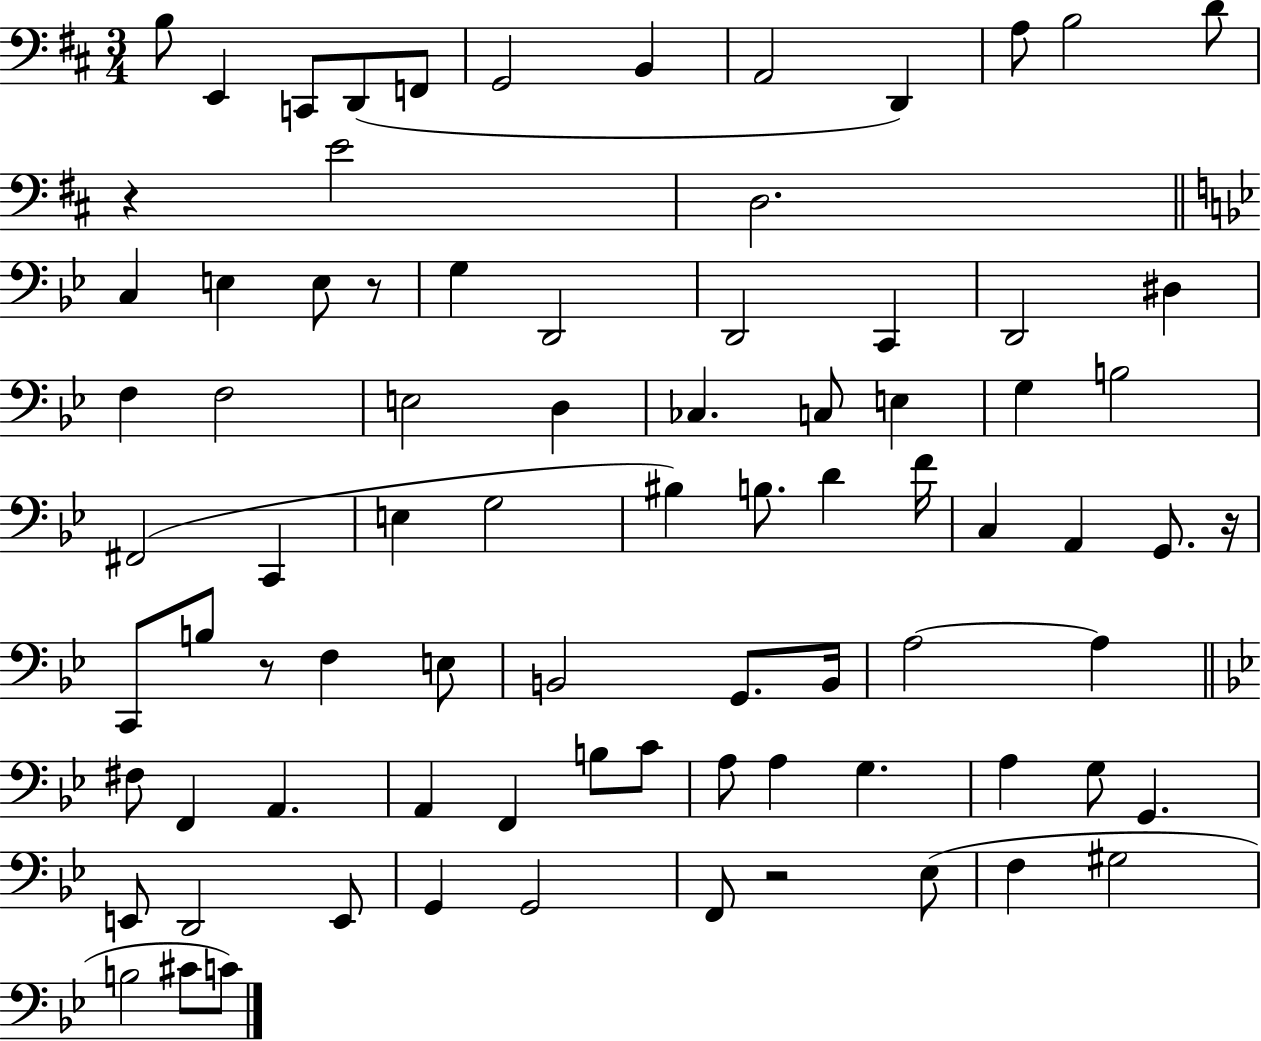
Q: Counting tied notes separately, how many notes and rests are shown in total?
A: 82